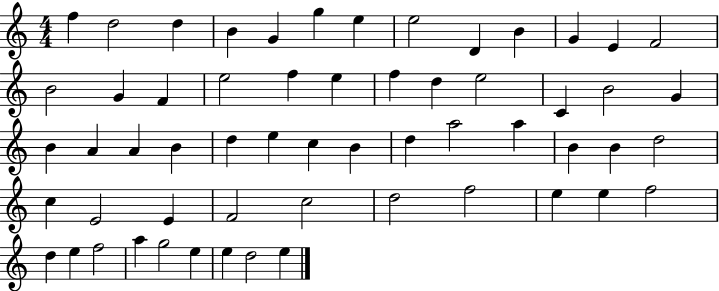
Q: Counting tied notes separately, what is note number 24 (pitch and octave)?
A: B4